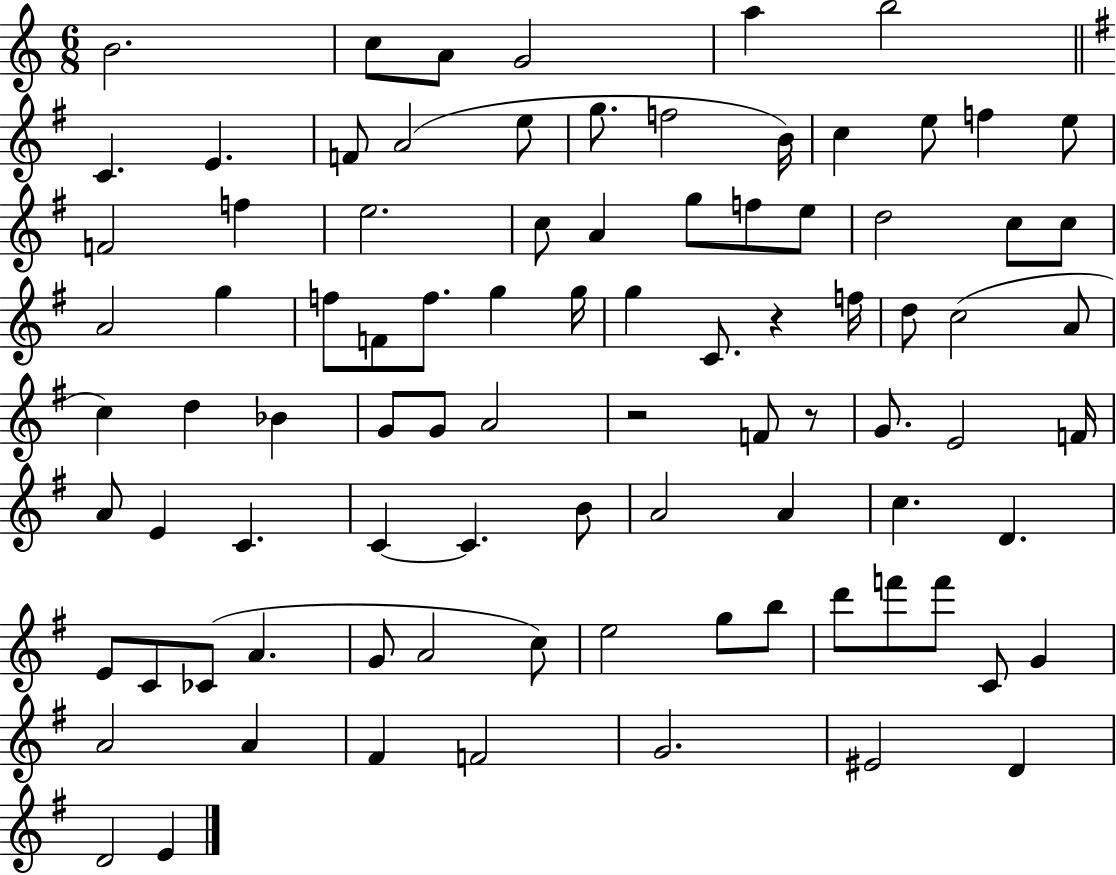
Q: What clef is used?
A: treble